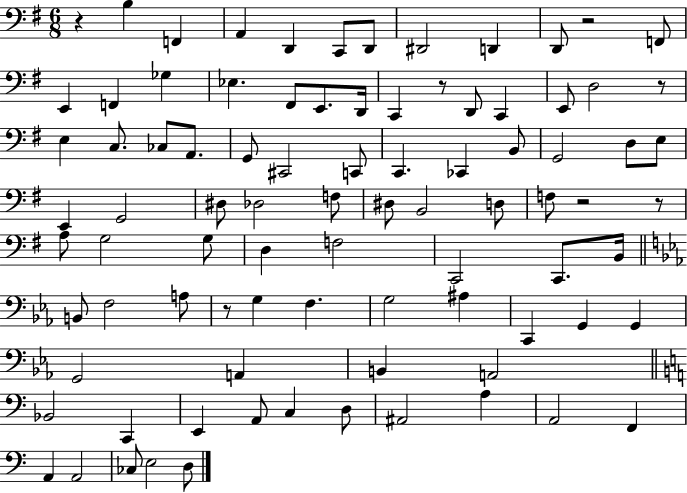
X:1
T:
M:6/8
L:1/8
K:G clef=bass
z2 B,2 =F,,2 | A,,2 D,,2 C,, D,, | ^D,,4 =D,,2 | D,, z4 =F,, |
E,,2 =F,,2 _G,2 | _E,3 F,, =E,,3/2 D,,/2 | C,,2 z D,, C,,2 | E,, D,4 z |
E,2 C,3/2 _C, A,,3/2 | G,, ^C,,4 =C,, | C,,3 _C,,2 B,, | G,,4 D, E, |
E,,2 G,,4 | ^D, _D,4 =F, | ^D, B,,4 =D, | =F, z4 z |
A, G,4 G, | D,2 =F,4 | C,,4 C,,3/2 B,,/2 ||
K:Eb clef=bass
=B,, F,4 =A, | z G,2 F,3 | G,4 ^A,2 | C,,2 G,,2 G,,2 |
G,,4 =A,,2 | =B,,2 =A,,4 ||
K:C clef=bass
_B,,4 C,,2 | E,,2 A,, C,2 D, | ^A,,4 =A,2 | A,,4 F,,2 |
A,,2 A,,4 | _C, E,4 D, |]